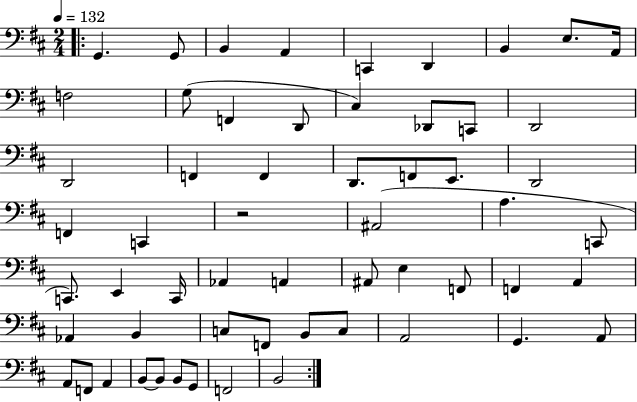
{
  \clef bass
  \numericTimeSignature
  \time 2/4
  \key d \major
  \tempo 4 = 132
  \repeat volta 2 { \bar ".|:" g,4. g,8 | b,4 a,4 | c,4 d,4 | b,4 e8. a,16 | \break f2 | g8( f,4 d,8 | cis4) des,8 c,8 | d,2 | \break d,2 | f,4 f,4 | d,8. f,8 e,8. | d,2 | \break f,4 c,4 | r2 | ais,2( | a4. c,8 | \break c,8.) e,4 c,16 | aes,4 a,4 | ais,8 e4 f,8 | f,4 a,4 | \break aes,4 b,4 | c8 f,8 b,8 c8 | a,2 | g,4. a,8 | \break a,8 f,8 a,4 | b,8~ b,8 b,8 g,8 | f,2 | b,2 | \break }
}